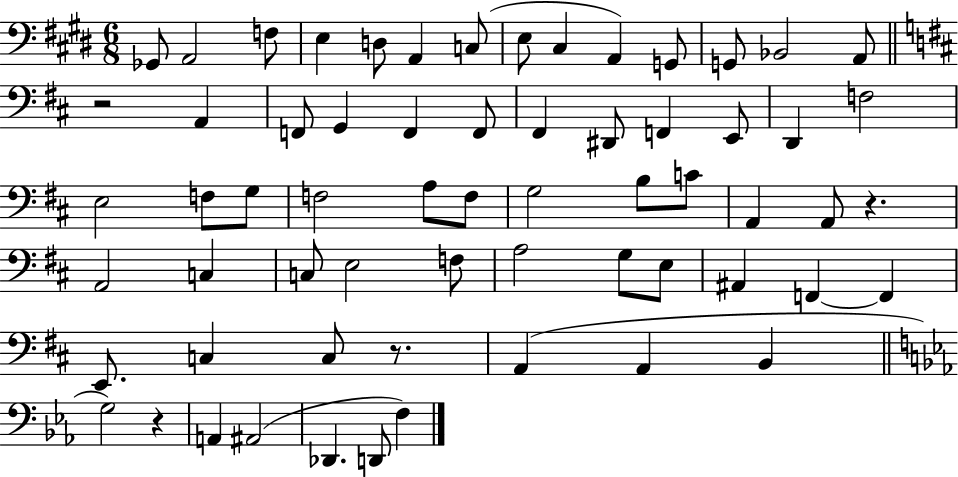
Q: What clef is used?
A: bass